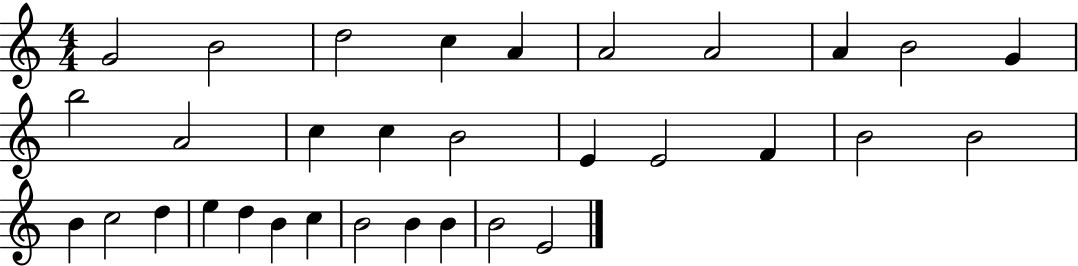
{
  \clef treble
  \numericTimeSignature
  \time 4/4
  \key c \major
  g'2 b'2 | d''2 c''4 a'4 | a'2 a'2 | a'4 b'2 g'4 | \break b''2 a'2 | c''4 c''4 b'2 | e'4 e'2 f'4 | b'2 b'2 | \break b'4 c''2 d''4 | e''4 d''4 b'4 c''4 | b'2 b'4 b'4 | b'2 e'2 | \break \bar "|."
}